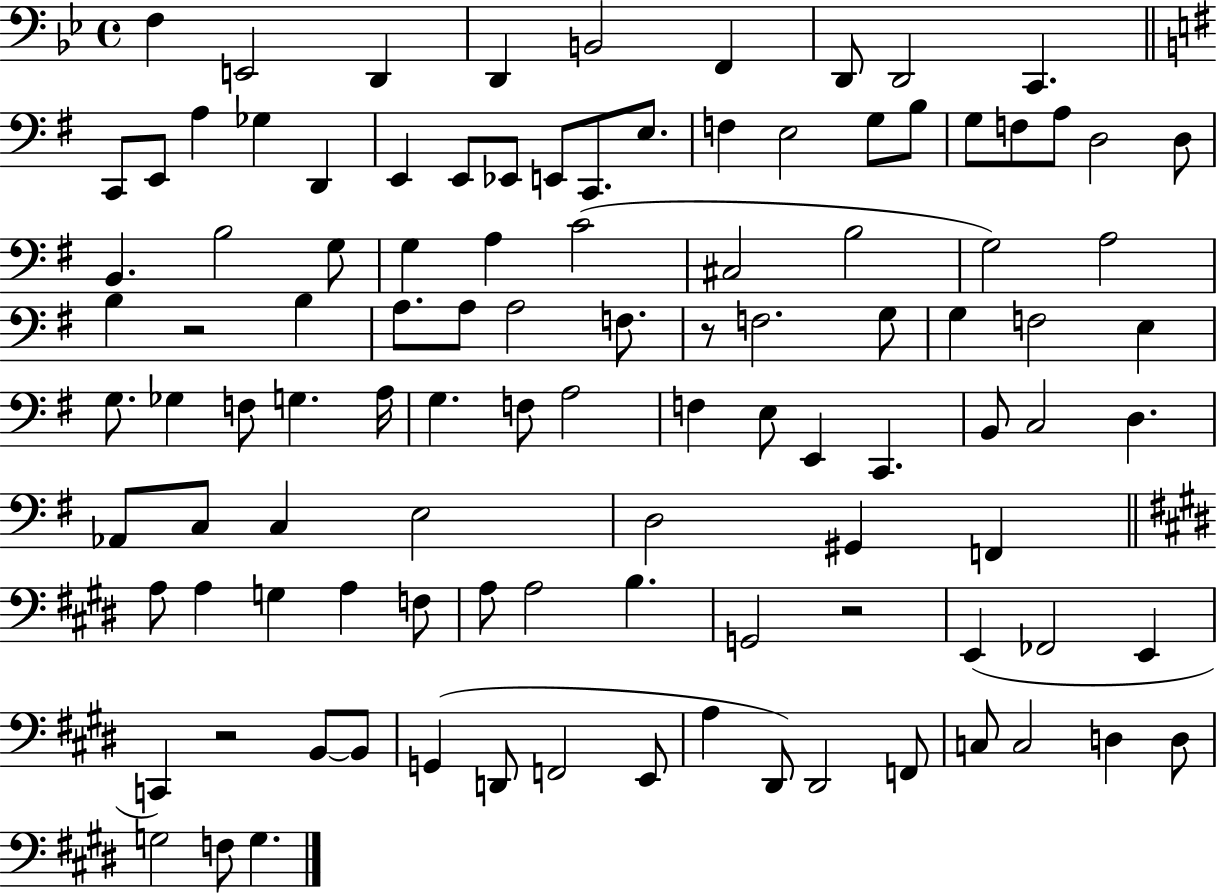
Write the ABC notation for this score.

X:1
T:
M:C
L:1/8
K:Bb clef=bass
F,2 =E,,4 D,,2 | D,,2 =B,,4 F,,2 | D,, D,,4 C,,3 ||
K:G clef=bass
C,, E,, A,2 _G,2 D,,2 | E,,2 E,, _E,, =E,, C,,3/2 =E,3/2 | =F,2 E,4 G, B, | G, =F, A, D,4 D, |
B,,3 B,4 G, | G,2 A,2 (C4 | ^C,4 B,4 | G,4) A,4 |
B,2 z4 B,2 | A,3/2 A, A,4 =F,3/2 | z =F,6 G, | G,2 =F,4 E,2 |
G,3/2 _G,2 =F, =G,3 A,/2 | G,3 =F, A,4 | =F,2 E, E,,2 C,,3 | B,, C,4 D,3 |
_A,, C, C,2 E,4 | D,4 ^G,,2 =F,,2 ||
K:E clef=bass
A, A,2 =G,2 A,2 =F, | A, A,4 B,3 | =G,,4 z4 | (E,,2 _F,,4 E,,2 |
=C,,2) z4 B,,- B,, | (=G,,2 =D,, =F,,4 E,, | A,2 D,,) D,,4 =F,, | =C, =C,4 =D,2 =D, |
=G,4 =F, =G,3 |]